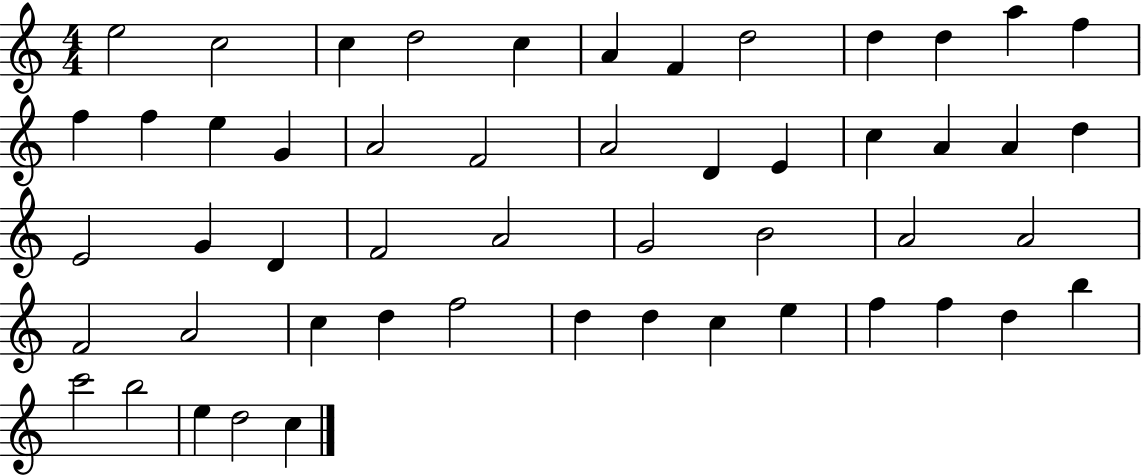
{
  \clef treble
  \numericTimeSignature
  \time 4/4
  \key c \major
  e''2 c''2 | c''4 d''2 c''4 | a'4 f'4 d''2 | d''4 d''4 a''4 f''4 | \break f''4 f''4 e''4 g'4 | a'2 f'2 | a'2 d'4 e'4 | c''4 a'4 a'4 d''4 | \break e'2 g'4 d'4 | f'2 a'2 | g'2 b'2 | a'2 a'2 | \break f'2 a'2 | c''4 d''4 f''2 | d''4 d''4 c''4 e''4 | f''4 f''4 d''4 b''4 | \break c'''2 b''2 | e''4 d''2 c''4 | \bar "|."
}